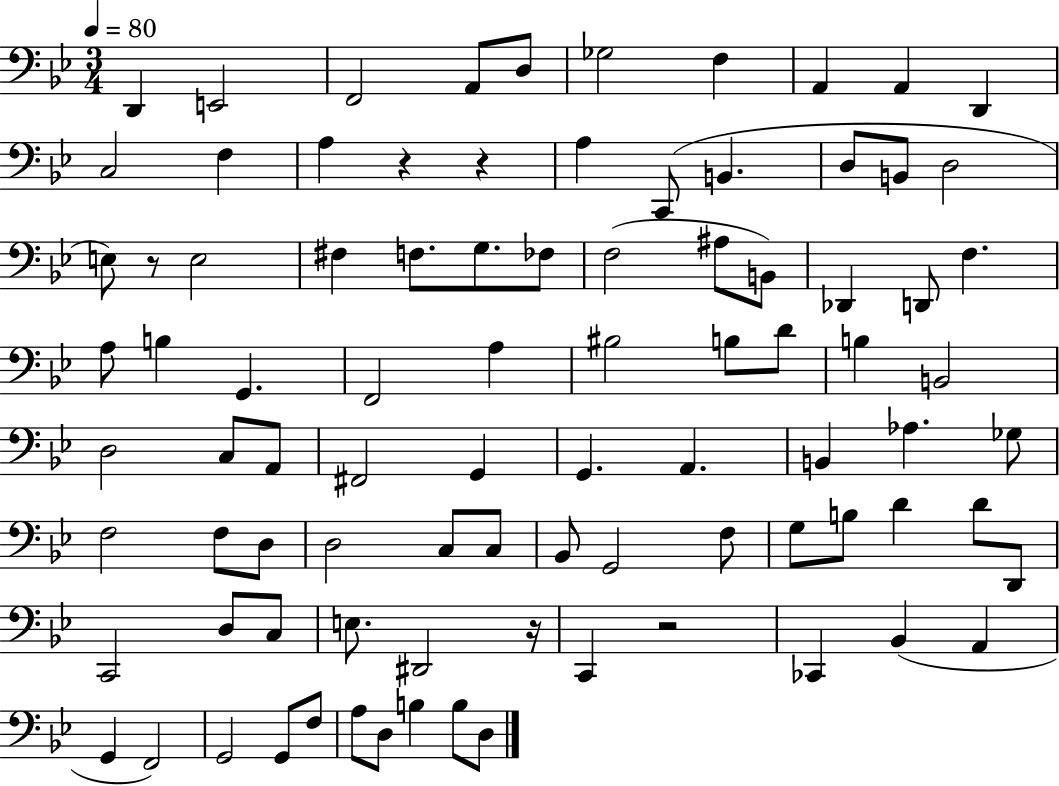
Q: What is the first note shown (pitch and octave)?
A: D2